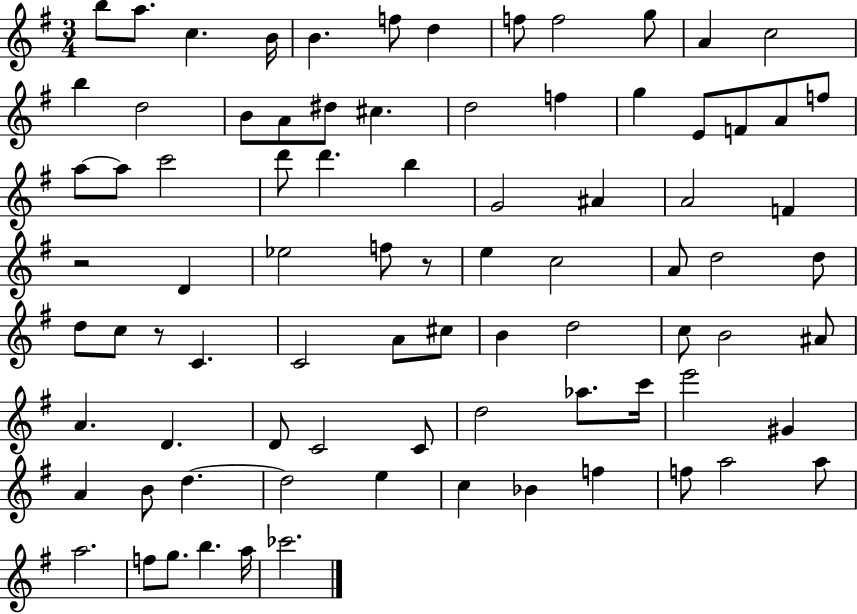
B5/e A5/e. C5/q. B4/s B4/q. F5/e D5/q F5/e F5/h G5/e A4/q C5/h B5/q D5/h B4/e A4/e D#5/e C#5/q. D5/h F5/q G5/q E4/e F4/e A4/e F5/e A5/e A5/e C6/h D6/e D6/q. B5/q G4/h A#4/q A4/h F4/q R/h D4/q Eb5/h F5/e R/e E5/q C5/h A4/e D5/h D5/e D5/e C5/e R/e C4/q. C4/h A4/e C#5/e B4/q D5/h C5/e B4/h A#4/e A4/q. D4/q. D4/e C4/h C4/e D5/h Ab5/e. C6/s E6/h G#4/q A4/q B4/e D5/q. D5/h E5/q C5/q Bb4/q F5/q F5/e A5/h A5/e A5/h. F5/e G5/e. B5/q. A5/s Cb6/h.